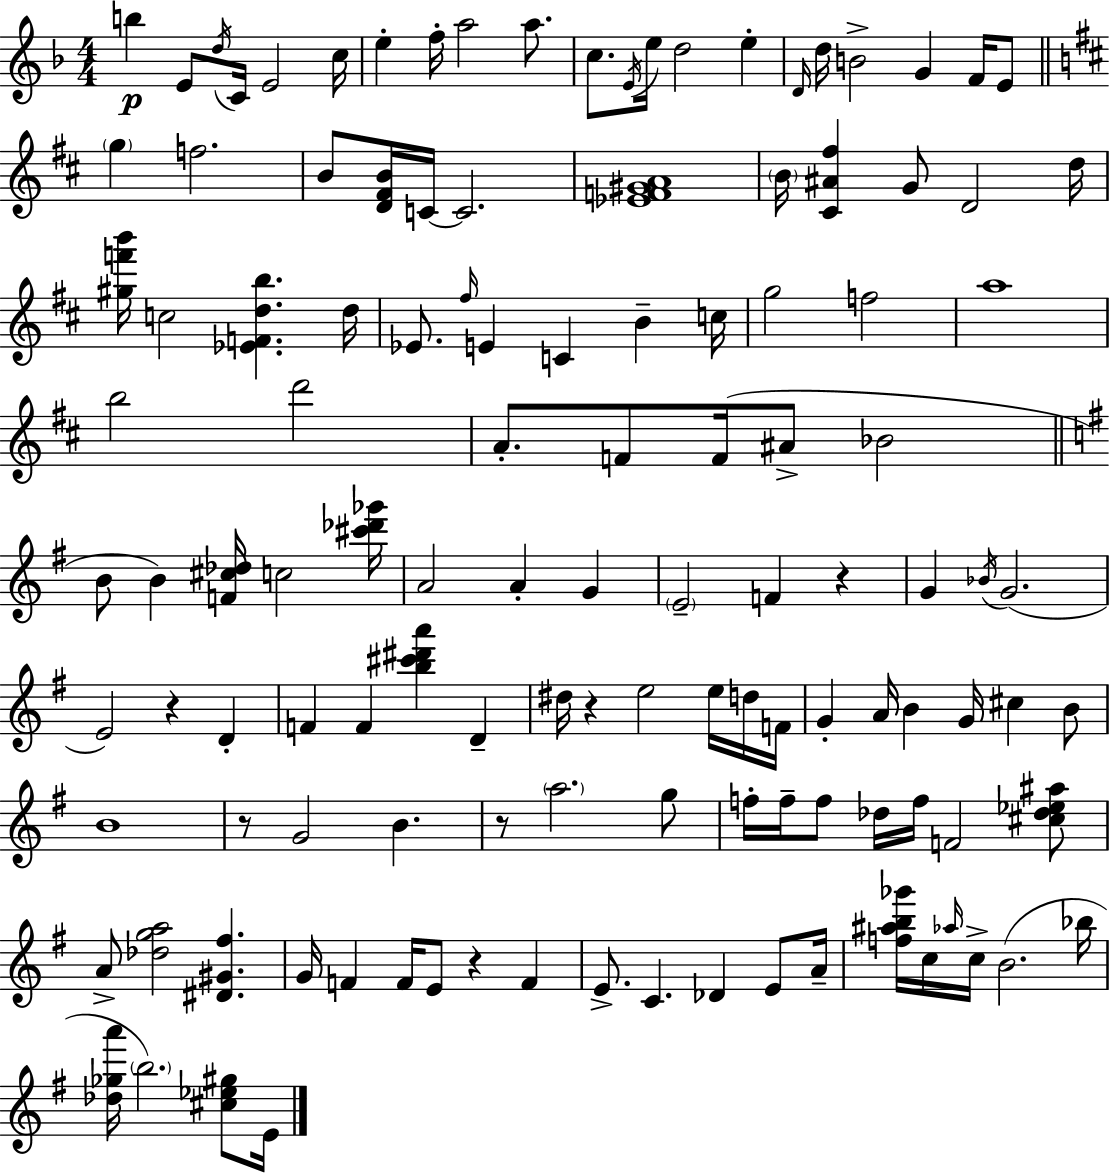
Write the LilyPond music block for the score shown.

{
  \clef treble
  \numericTimeSignature
  \time 4/4
  \key d \minor
  b''4\p e'8 \acciaccatura { d''16 } c'16 e'2 c''16 | e''4-. f''16-. a''2 a''8. | c''8. \acciaccatura { e'16 } e''16 d''2 e''4-. | \grace { d'16 } d''16 b'2-> g'4 f'16 e'8 | \break \bar "||" \break \key d \major \parenthesize g''4 f''2. | b'8 <d' fis' b'>16 c'16~ c'2. | <ees' f' gis' a'>1 | \parenthesize b'16 <cis' ais' fis''>4 g'8 d'2 d''16 | \break <gis'' f''' b'''>16 c''2 <ees' f' d'' b''>4. d''16 | ees'8. \grace { fis''16 } e'4 c'4 b'4-- c''16 | g''2 f''2 | a''1 | \break b''2 d'''2 | a'8.-. f'8 f'16( ais'8-> bes'2 | \bar "||" \break \key g \major b'8 b'4) <f' cis'' des''>16 c''2 <cis''' des''' ges'''>16 | a'2 a'4-. g'4 | \parenthesize e'2-- f'4 r4 | g'4 \acciaccatura { bes'16 }( g'2. | \break e'2) r4 d'4-. | f'4 f'4 <b'' cis''' dis''' a'''>4 d'4-- | dis''16 r4 e''2 e''16 d''16 f'16 | g'4-. a'16 b'4 g'16 cis''4 b'8 | \break b'1 | r8 g'2 b'4. | r8 \parenthesize a''2. g''8 | f''16-. f''16-- f''8 des''16 f''16 f'2 <cis'' des'' ees'' ais''>8 | \break a'8-> <des'' g'' a''>2 <dis' gis' fis''>4. | g'16 f'4 f'16 e'8 r4 f'4 | e'8.-> c'4. des'4 e'8 a'16-- | <f'' ais'' b'' ges'''>16 c''16 \grace { aes''16 } c''16-> b'2.( bes''16 | \break <des'' ges'' a'''>16 \parenthesize b''2.) <cis'' ees'' gis''>8 e'16 | \bar "|."
}